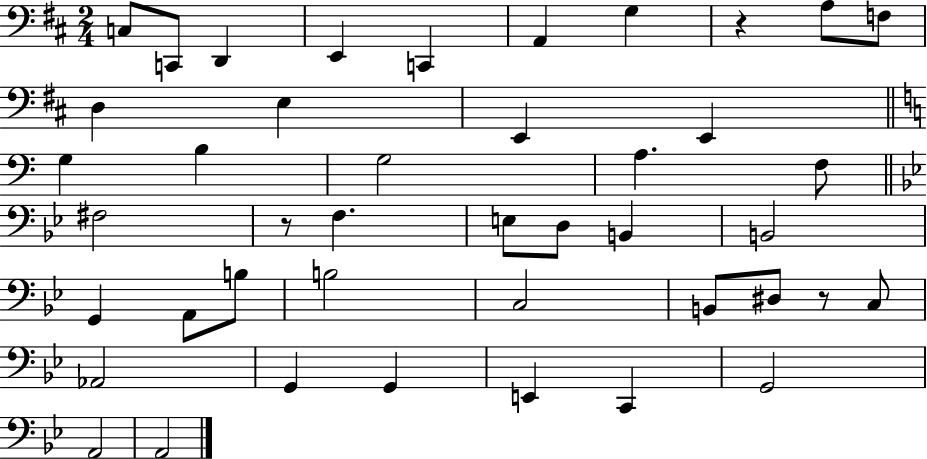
C3/e C2/e D2/q E2/q C2/q A2/q G3/q R/q A3/e F3/e D3/q E3/q E2/q E2/q G3/q B3/q G3/h A3/q. F3/e F#3/h R/e F3/q. E3/e D3/e B2/q B2/h G2/q A2/e B3/e B3/h C3/h B2/e D#3/e R/e C3/e Ab2/h G2/q G2/q E2/q C2/q G2/h A2/h A2/h